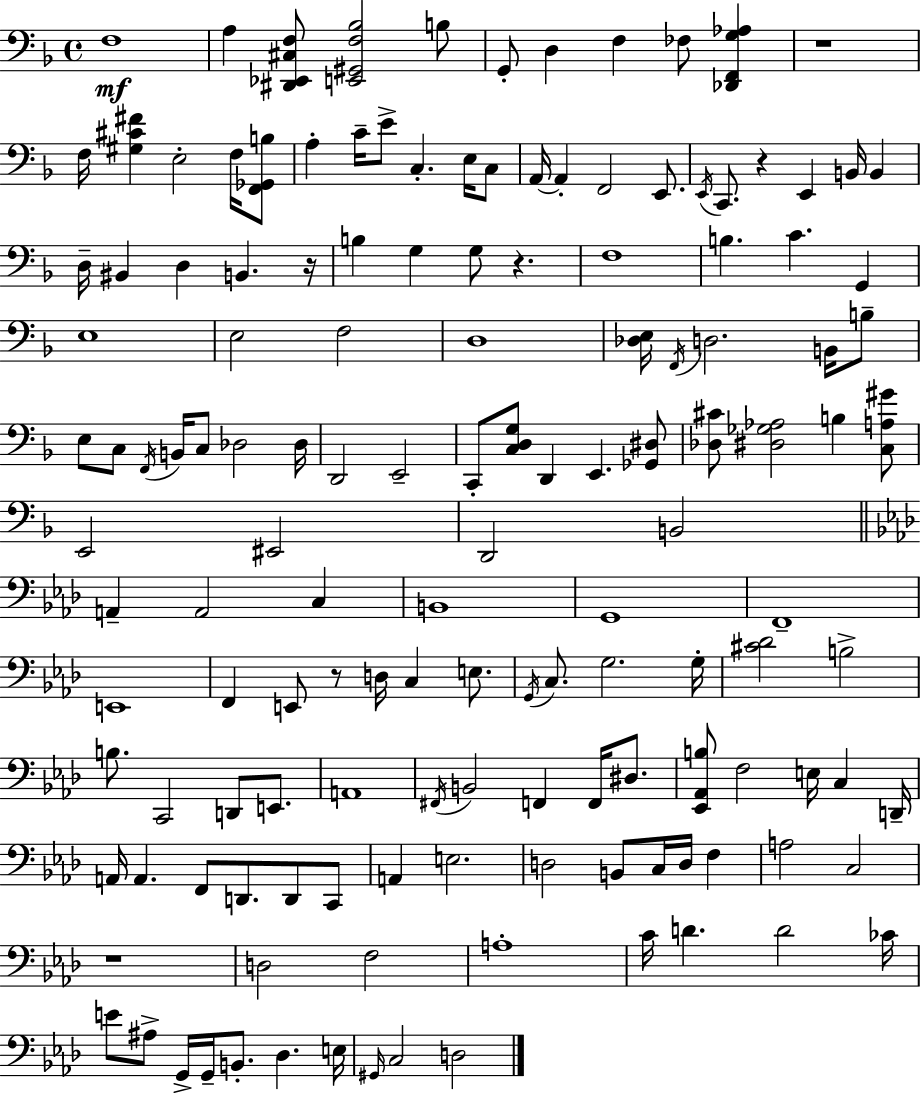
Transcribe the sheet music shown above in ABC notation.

X:1
T:
M:C
L:1/8
K:Dm clef=bass
!mf!F,8 | A,2 [^D,,_E,,^C,F,] [=E,,^G,,F,B,]4 =B, | .G,, D,2 F,2 _F, [_D,,=F,,G,_A,]2 | z8 |
F,/2 [^G,^C^F]2 .E,4 =F,/2 [=F,,_G,,=B,] | .A,2 !tenuto!C/2 !accent!E .C,3 E,/2 C, | A,,/2- .A,,2 F,,4 E,,3/2 | {/E,,/2} C,,3/2 z2 E,,2 =B,,/2 =B,,2 |
!tenuto!D,/2 ^B,,2 D,2 =B,,3 z/2 | =B,2 G,2 G, z3 | F,8 | =B,3 C3 G,,2 |
E,8 | E,4 F,4 | D,8 | [_D,E,]/2 {/F,,/2} =D,6 =B,,/2 !tenuto!=B, |
E, C, {/F,,/2} =B,,/2 C, _D,4 _D,/2 | D,,4 !tenuto!E,,4 | .C,, [C,D,G,] D,,2 E,,3 [_G,,^D,] | [_D,^C] [^D,_G,_A,]4 =B,2 [=C,=A,^G] |
E,,4 ^E,,4 | D,,4 =B,,4 ||
K:Ab clef=bass
!tenuto!=A,,2 =A,,4 C,2 | =B,,8 | G,,8 | !tenuto!F,,8 |
=E,,8 | F,,2 =E,, z =D,/2 C,2 =E,3/2 | {/G,,/2} C,3/2 G,6 .G,/2 | [^CD]4 !accent!=B,4 |
=B,3/2 C,,4 =D,, =E,,3/2 | =A,,8 | {/^F,,/2} =B,,4 =F,,2 =F,,/2 ^D,3/2 | [E,,A,,=B,] F,4 =E,/2 C,2 !tenuto!=D,,/2 |
=A,,/2 =A,,3 F,, =D,,3/2 =D,, C,, | =A,,2 =E,6 | =D,4 =B,, C,/2 =D,/2 F,2 | =A,4 C,4 |
z8 | =D,4 F,4 | .=A,8 | C/2 =D3 =D4 _C/2 |
=E !accent!^A, !accent!G,,/2 !tenuto!G,,/2 .=B,,3/2 D,3 =E,/2 | {^G,,/2} C,4 =D,4 |]